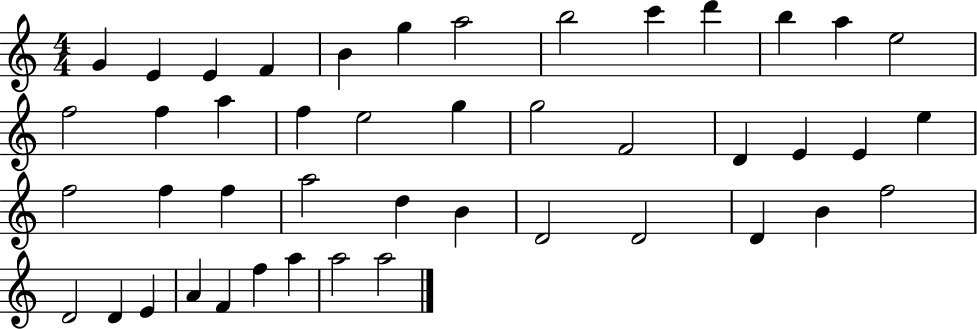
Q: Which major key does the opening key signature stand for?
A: C major